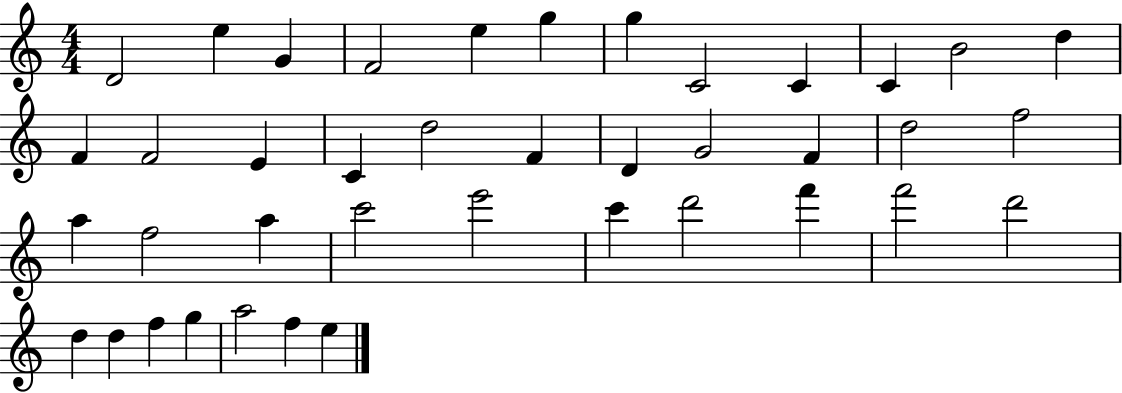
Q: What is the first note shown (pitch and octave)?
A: D4